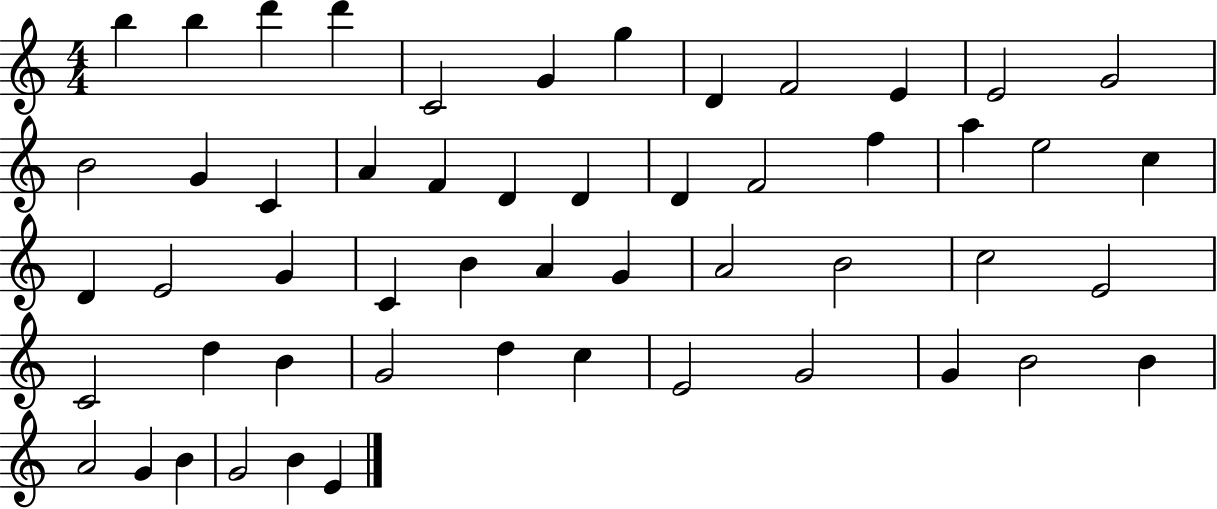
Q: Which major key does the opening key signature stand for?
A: C major